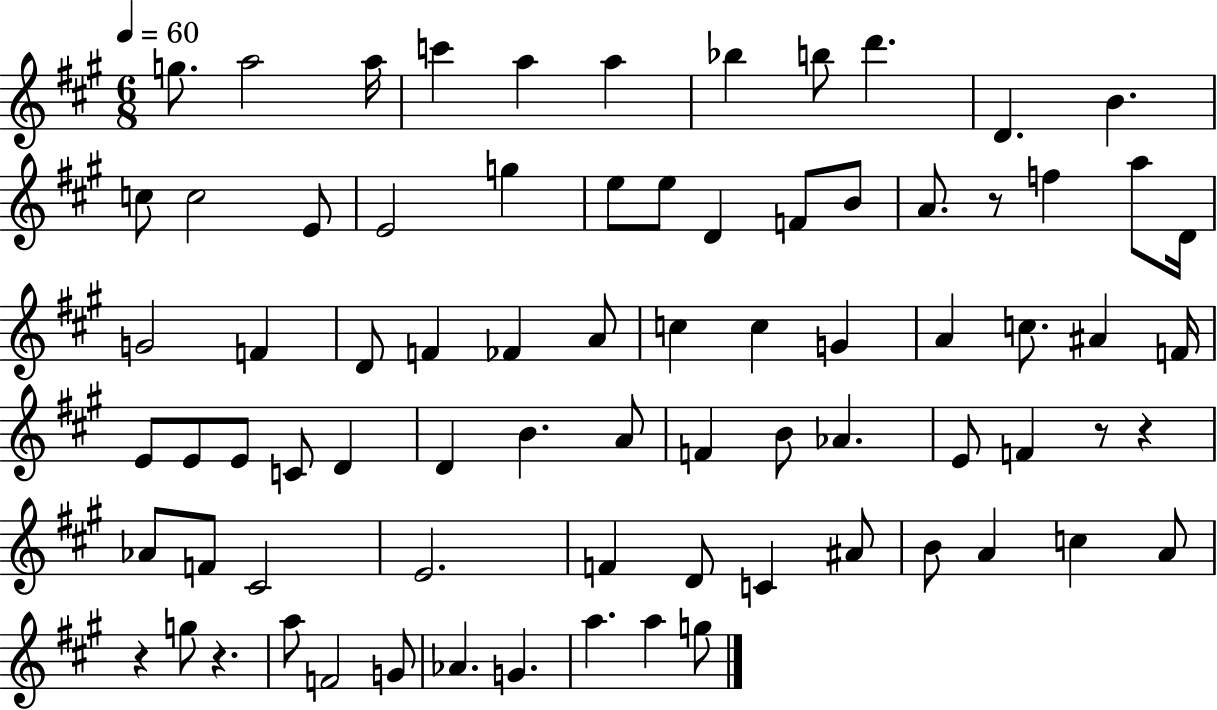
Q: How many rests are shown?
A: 5